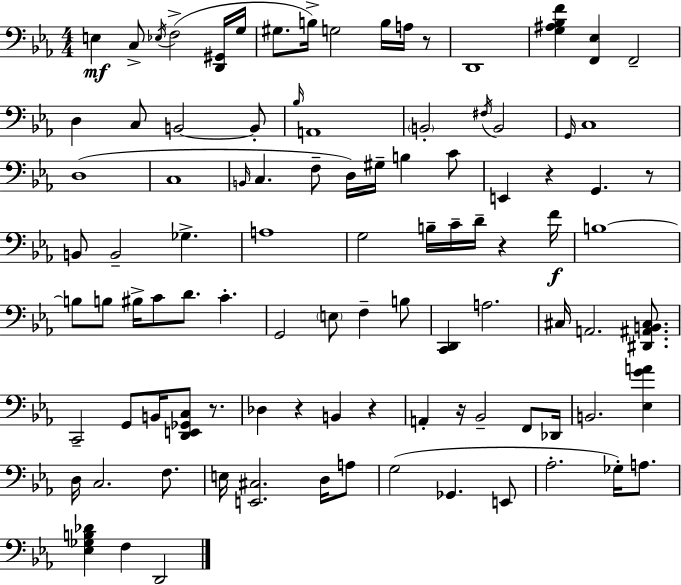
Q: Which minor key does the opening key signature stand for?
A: C minor